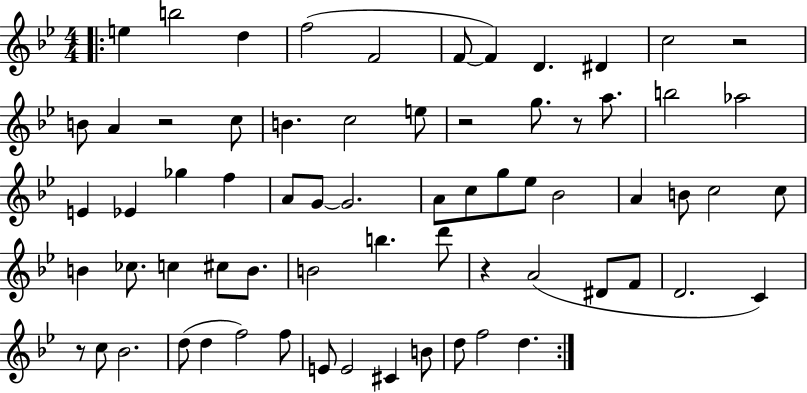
{
  \clef treble
  \numericTimeSignature
  \time 4/4
  \key bes \major
  \repeat volta 2 { \bar ".|:" e''4 b''2 d''4 | f''2( f'2 | f'8~ f'4) d'4. dis'4 | c''2 r2 | \break b'8 a'4 r2 c''8 | b'4. c''2 e''8 | r2 g''8. r8 a''8. | b''2 aes''2 | \break e'4 ees'4 ges''4 f''4 | a'8 g'8~ g'2. | a'8 c''8 g''8 ees''8 bes'2 | a'4 b'8 c''2 c''8 | \break b'4 ces''8. c''4 cis''8 b'8. | b'2 b''4. d'''8 | r4 a'2( dis'8 f'8 | d'2. c'4) | \break r8 c''8 bes'2. | d''8( d''4 f''2) f''8 | e'8 e'2 cis'4 b'8 | d''8 f''2 d''4. | \break }
}